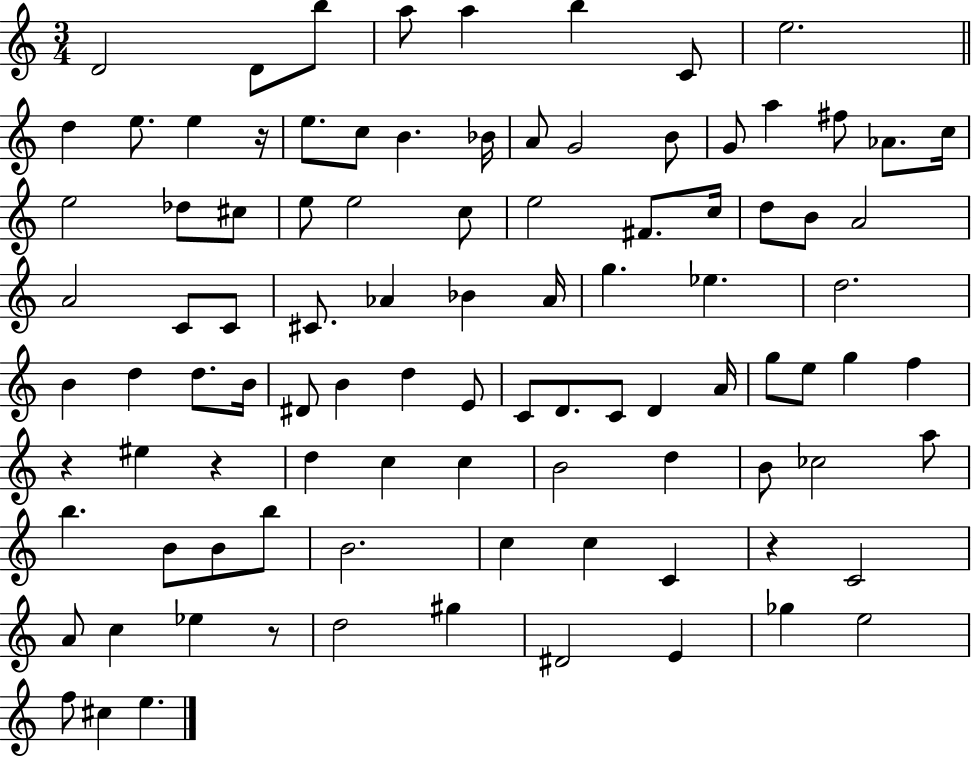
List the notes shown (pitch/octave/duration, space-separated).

D4/h D4/e B5/e A5/e A5/q B5/q C4/e E5/h. D5/q E5/e. E5/q R/s E5/e. C5/e B4/q. Bb4/s A4/e G4/h B4/e G4/e A5/q F#5/e Ab4/e. C5/s E5/h Db5/e C#5/e E5/e E5/h C5/e E5/h F#4/e. C5/s D5/e B4/e A4/h A4/h C4/e C4/e C#4/e. Ab4/q Bb4/q Ab4/s G5/q. Eb5/q. D5/h. B4/q D5/q D5/e. B4/s D#4/e B4/q D5/q E4/e C4/e D4/e. C4/e D4/q A4/s G5/e E5/e G5/q F5/q R/q E#5/q R/q D5/q C5/q C5/q B4/h D5/q B4/e Cb5/h A5/e B5/q. B4/e B4/e B5/e B4/h. C5/q C5/q C4/q R/q C4/h A4/e C5/q Eb5/q R/e D5/h G#5/q D#4/h E4/q Gb5/q E5/h F5/e C#5/q E5/q.